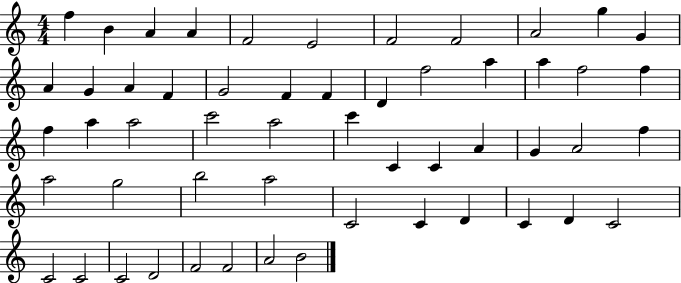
F5/q B4/q A4/q A4/q F4/h E4/h F4/h F4/h A4/h G5/q G4/q A4/q G4/q A4/q F4/q G4/h F4/q F4/q D4/q F5/h A5/q A5/q F5/h F5/q F5/q A5/q A5/h C6/h A5/h C6/q C4/q C4/q A4/q G4/q A4/h F5/q A5/h G5/h B5/h A5/h C4/h C4/q D4/q C4/q D4/q C4/h C4/h C4/h C4/h D4/h F4/h F4/h A4/h B4/h